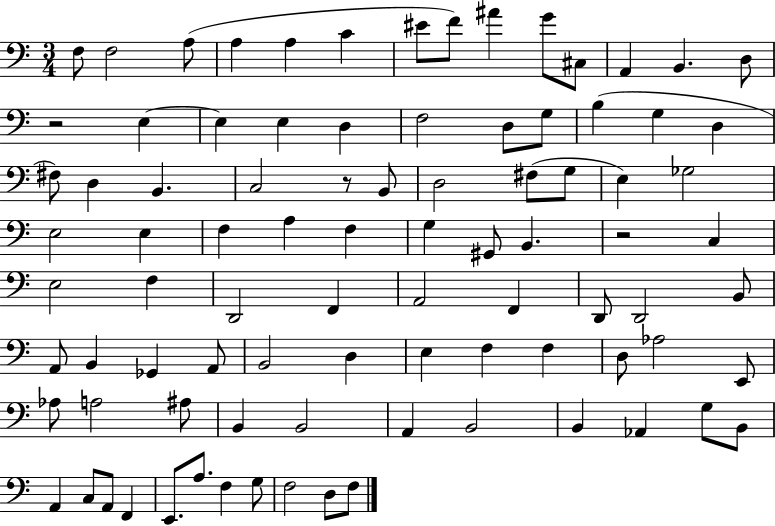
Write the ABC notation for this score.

X:1
T:
M:3/4
L:1/8
K:C clef=bass
F, F,4 (A, | A,2 A,2 C2 | ^E F) ^A2 G ^C, | A,,2 B,,3 D, |
z4 E,2- | E,2 E,2 D,2 | F,4 D, G, | (B,2 G,2 D,2 |
^F,) D,2 B,,3 | C,4 z B,, | D,4 (^F, G, | E,2) _G,4 |
E,4 E,2 | F,2 A,2 F,2 | G,2 ^G,, B,,3 | z4 C,2 |
E,4 F,2 | D,,4 F,,2 | A,,4 F,,2 | D,, D,,4 B,, |
A,, B,,2 _G,,2 A,, | B,,4 D,2 | E,2 F,2 F,2 | D, _A,4 E,, |
_A, =A,4 ^A, | B,,2 B,,4 | A,,2 B,,4 | B,,2 _A,,2 G, B,, |
A,,2 C, A,, F,,2 | E,,3/2 A,3/2 F,2 G, | F,4 D, F, |]